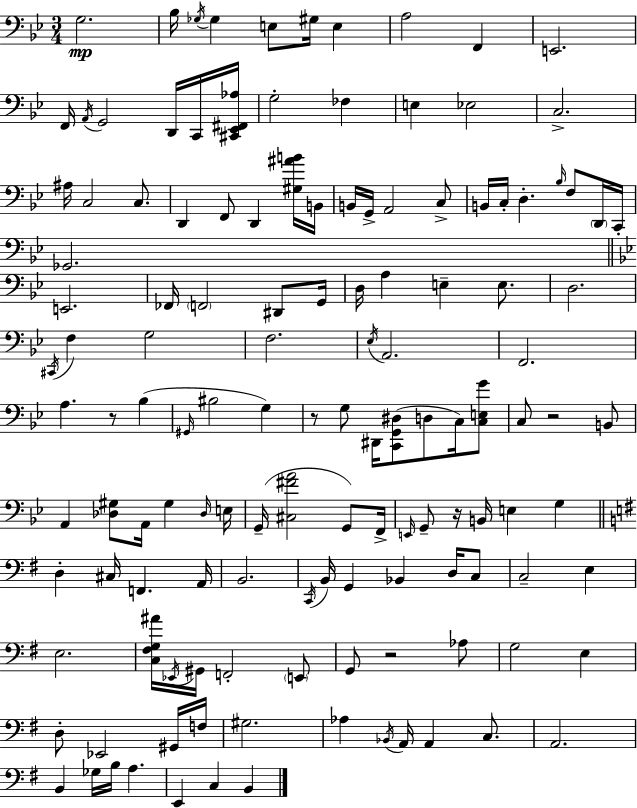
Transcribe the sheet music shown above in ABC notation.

X:1
T:
M:3/4
L:1/8
K:Bb clef=bass
!mp!G,6 | B,/2 {/_G,/2} _G,2 =E, ^G,/2 =E,2 | A,4 F,,2 | =E,,6 |
F,,/2 {/A,,/2} G,,4 D,,/2 C,,/2 [^C,,E,,^F,,_A,]/2 | .G,4 _F,2 | =E,2 _E,4 | !accent!C,6 |
^A,/2 C,4 C,3/2 | D,,2 F,, D,,2 [^G,^A=B]/2 =B,,/2 | =B,,/2 !accent!G,,/2 A,,4 !accent!C, | =B,,/2 .C,/2 .D,3 {_B,/2} F, D,,/2 .C,,/2 |
_G,,6 ||
K:Gm clef=bass
=E,,6 | _F,,/2 =F,,4 ^D,, G,,/2 | D,/2 A,2 !tenuto!=E,2 =E,3/2 | D,6 |
{/^C,,/2} F,2 G,4 | F,6 | {/E,/2} A,,6 | F,,6 |
A,3 z (B,2 | {^G,,/2} ^B,4 =G,2) | z G, ^D,,/2 ([C,,G,,^D,] =D, C,/2) [C,=E,G] | C, z4 =B,, |
A,,2 [_D,^G,] A,,/2 ^G,2 {_D,/2} =E,/2 | (!tenuto!G,,/2 [^C,^FA]4 G,,) !accent!=F,,/2 | {=E,,/2} !tenuto!G,, z/2 =B,,/2 =E,2 G,2 ||
K:Em clef=bass
.D,2 ^C,/2 =F,,3 A,,/2 | B,,6 | {/C,,/2} B,,/2 G,,2 _B,,2 D,/2 C, | !tenuto!C,4 E,2 |
E,6 | [C,F,G,^A]/2 {/_E,,/2} ^G,,/2 .=F,,4 =E,, | G,, z4 _A, | G,4 E,2 |
.D, _E,,4 ^G,,/2 =F,/2 | ^G,6 | _A,2 {/_B,,/2} =A,,/2 =A,,2 C,3/2 | A,,6 |
B,,2 _G,/2 B,/2 A,3 | E,,2 C,2 B,,2 |]